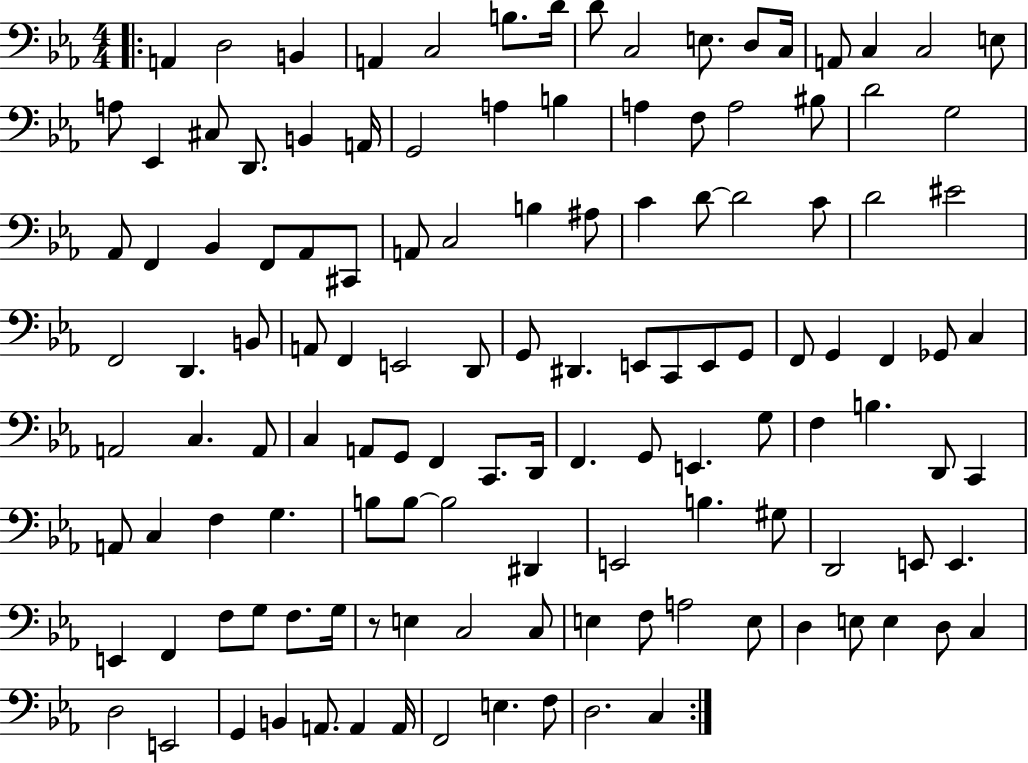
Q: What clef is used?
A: bass